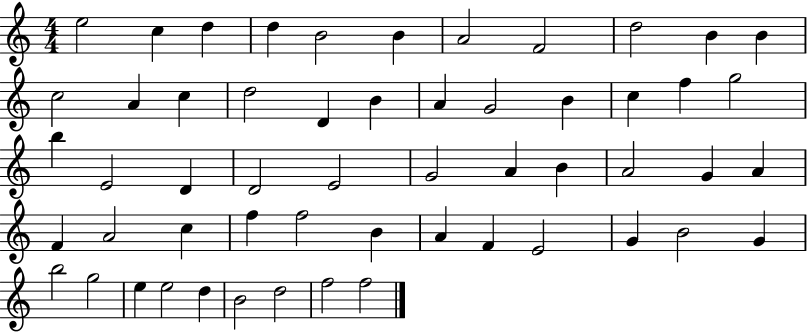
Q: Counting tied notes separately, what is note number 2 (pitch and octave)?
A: C5